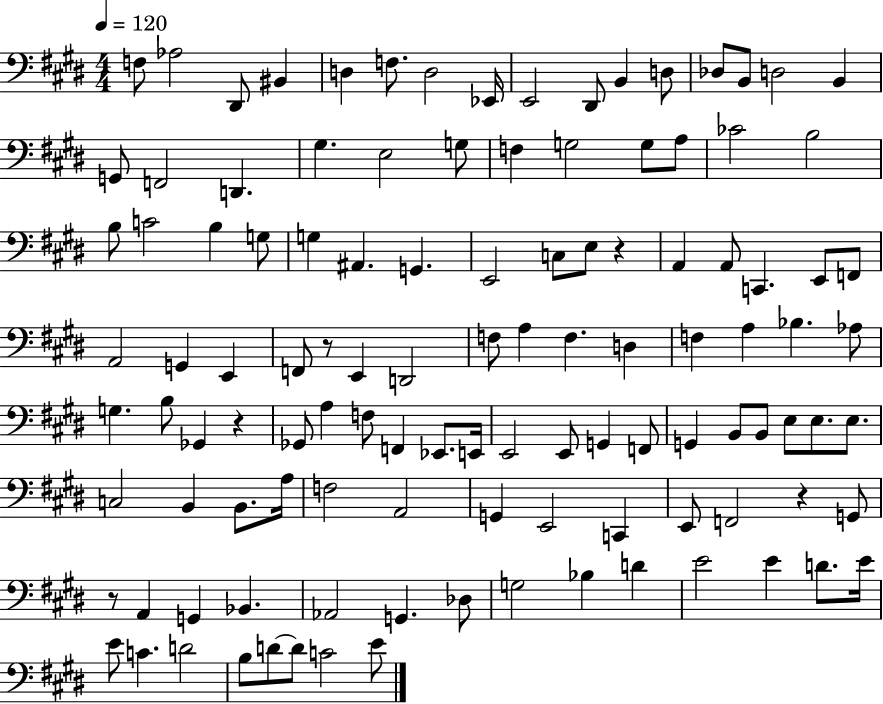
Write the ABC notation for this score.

X:1
T:
M:4/4
L:1/8
Q:1/4=120
K:E clef=bass
=F, _A,4 D,, ^B,,2 | =D,2 =F,3/2 =D,4 _E,,/2 | E,,4 D,, B,,2 =D, | _D, B,, =D,4 B,,2 |
=G,, =F,,4 =D,,3 | G,3 E,4 =G, | =F,2 =G,4 =G, A, | _C4 B,4 |
B, =C4 B,2 =G, | =G,2 ^A,,3 =G,,3 | E,,4 =C, E, z2 | A,,2 A,, =C,,3 E,, =F,, |
A,,4 =G,,2 E,,2 | =F,, z E,,2 =D,,4 | =F, A,2 =F,3 =D,2 | =F,2 A,2 _B,3 _A, |
=G,3 B, _G,,2 z2 | _G,, A,2 =F, =F,,2 _E,,3/2 =E,,/2 | E,,4 E,, =G,,2 =F,, | =G,,2 B,, B,, E, E,3/2 E,3/2 |
=C,4 B,,2 B,,3/2 A,/2 | =F,4 A,,4 | =G,,2 E,,4 =C,,2 | E,, =F,,4 z2 =G,, |
z A,,2 =G,,2 _B,,3 | _A,,4 =G,,3 _D, | =G,4 _B,2 =D2 | E4 E2 =D3/2 E/2 |
E =C3 =D4 | B, =D- =D =C4 E |]